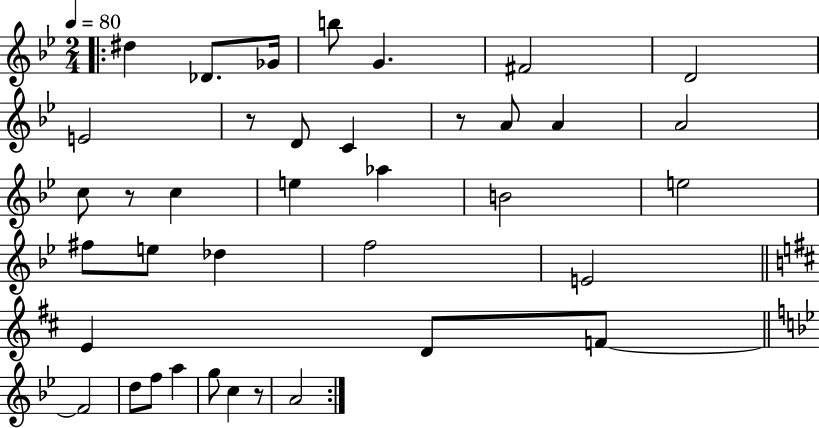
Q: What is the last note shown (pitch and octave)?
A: A4